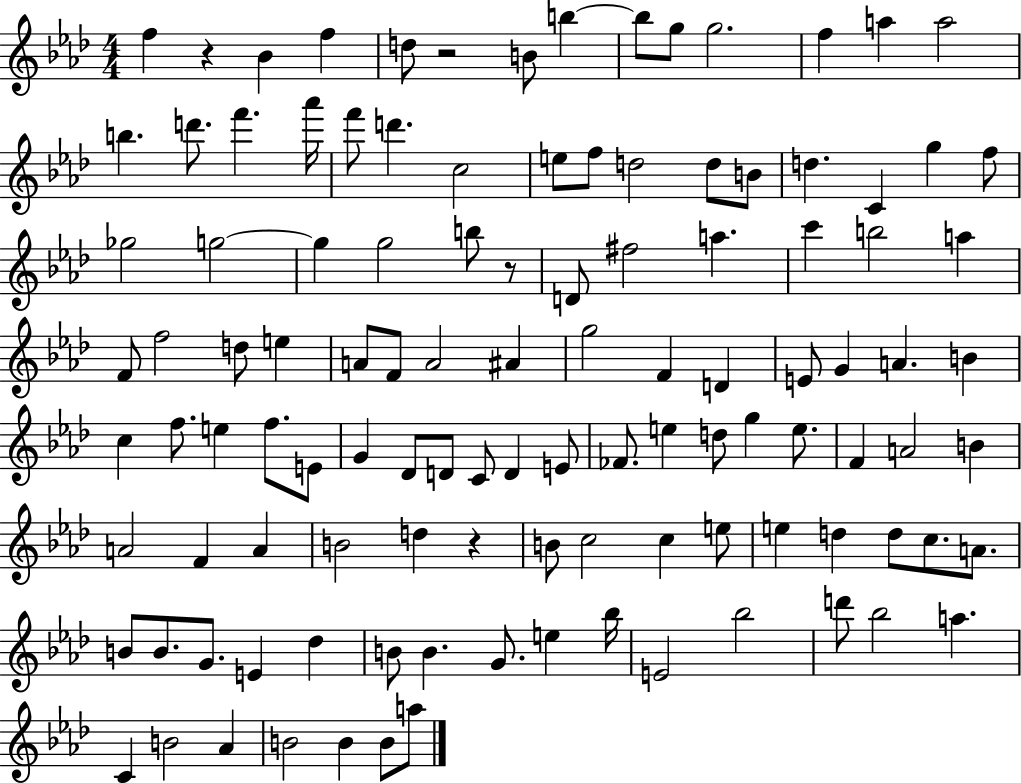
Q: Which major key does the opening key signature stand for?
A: Ab major